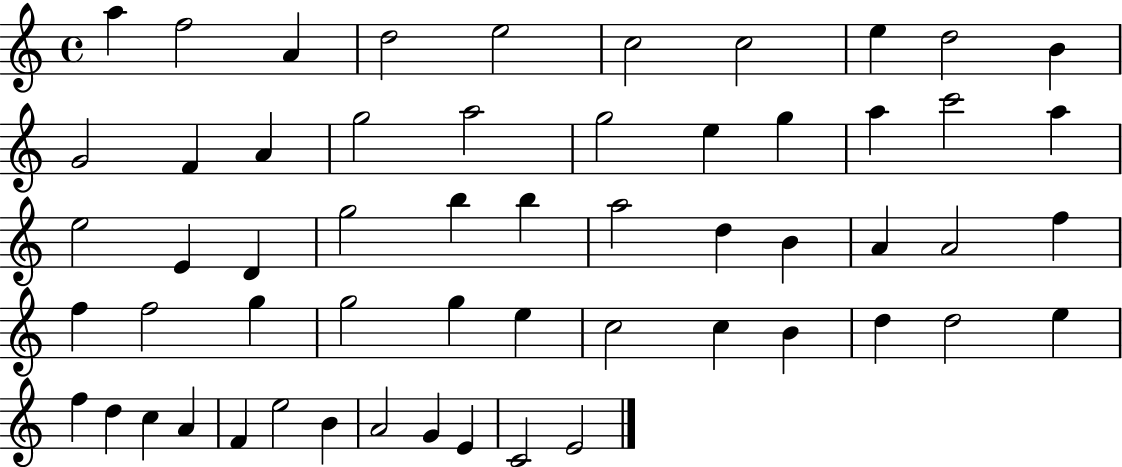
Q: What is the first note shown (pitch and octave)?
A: A5